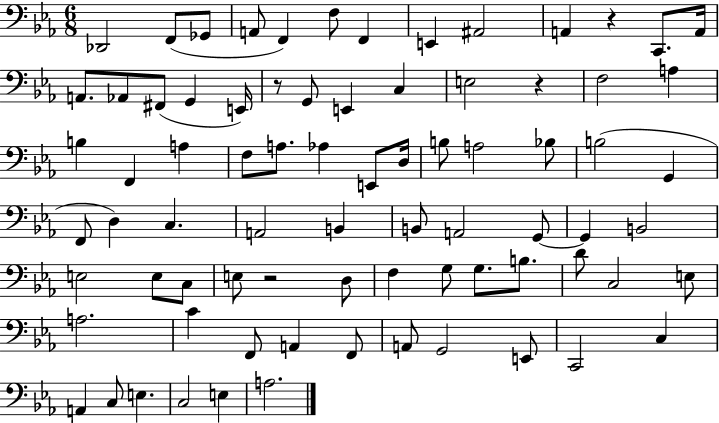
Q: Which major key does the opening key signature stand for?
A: Eb major